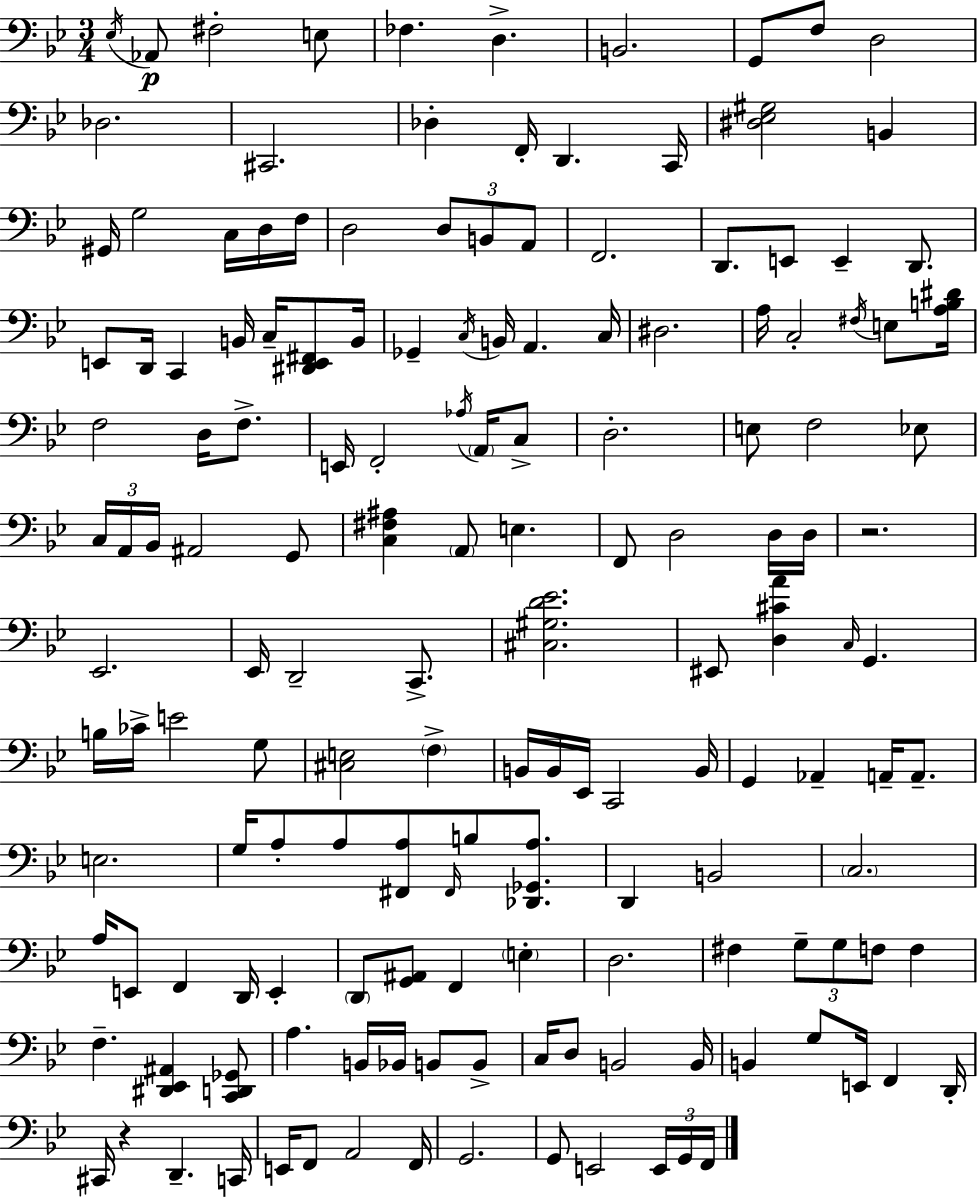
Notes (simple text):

{Eb3/s} Ab2/e F#3/h E3/e Fb3/q. D3/q. B2/h. G2/e F3/e D3/h Db3/h. C#2/h. Db3/q F2/s D2/q. C2/s [D#3,Eb3,G#3]/h B2/q G#2/s G3/h C3/s D3/s F3/s D3/h 3(D3/e B2/e A2/e) F2/h. D2/e. E2/e E2/q D2/e. E2/e D2/s C2/q B2/s C3/s [D#2,E2,F#2]/e B2/s Gb2/q {C3/s} B2/s A2/q. C3/s D#3/h. A3/s C3/h {F#3/s} E3/e [A3,B3,D#4]/s F3/h D3/s F3/e. E2/s F2/h {Ab3/s} A2/s C3/e D3/h. E3/e F3/h Eb3/e 3(C3/s A2/s Bb2/s) A#2/h G2/e [C3,F#3,A#3]/q A2/e E3/q. F2/e D3/h D3/s D3/s R/h. Eb2/h. Eb2/s D2/h C2/e. [C#3,G#3,D4,Eb4]/h. E#2/e [D3,C#4,A4]/q {C3/s} G2/q. B3/s Cb4/s E4/h G3/e [C#3,E3]/h F3/q B2/s B2/s Eb2/s C2/h B2/s G2/q Ab2/q A2/s A2/e. E3/h. G3/s A3/e A3/e [F#2,A3]/e {F#2/s} B3/e [Db2,Gb2,A3]/e. D2/q B2/h C3/h. A3/s E2/e F2/q D2/s E2/q D2/e [G2,A#2]/e F2/q E3/q D3/h. F#3/q 3(G3/e G3/e F3/e) F3/q F3/q. [D#2,Eb2,A#2]/q [C2,D2,Gb2]/e A3/q. B2/s Bb2/s B2/e B2/e C3/s D3/e B2/h B2/s B2/q G3/e E2/s F2/q D2/s C#2/s R/q D2/q. C2/s E2/s F2/e A2/h F2/s G2/h. G2/e E2/h 3(E2/s G2/s F2/s)